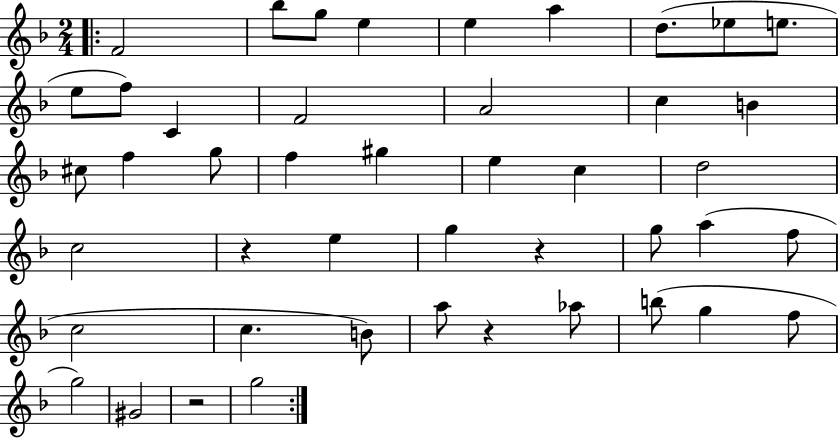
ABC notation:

X:1
T:
M:2/4
L:1/8
K:F
|: F4 | b g e2 | e2 a2 | (d3/2 _e =e3/2 |
e f) C2 | F4 | A4 | c2 =B2 |
^c f2 g | f2 ^g2 | e2 c2 | d4 |
c4 | z2 e2 | g2 z2 | g (a2 f |
c4 | c3 =B) | a z2 _a | (=b g2 f |
g4) | ^G4 | z4 | g4 :|